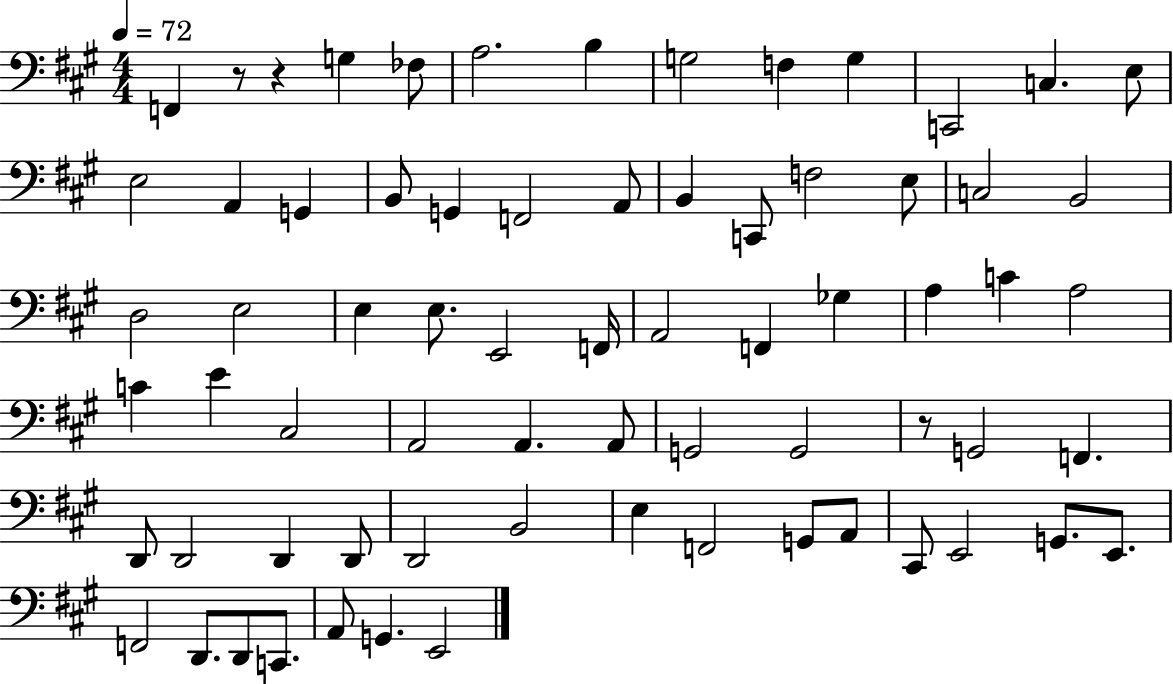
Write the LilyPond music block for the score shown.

{
  \clef bass
  \numericTimeSignature
  \time 4/4
  \key a \major
  \tempo 4 = 72
  f,4 r8 r4 g4 fes8 | a2. b4 | g2 f4 g4 | c,2 c4. e8 | \break e2 a,4 g,4 | b,8 g,4 f,2 a,8 | b,4 c,8 f2 e8 | c2 b,2 | \break d2 e2 | e4 e8. e,2 f,16 | a,2 f,4 ges4 | a4 c'4 a2 | \break c'4 e'4 cis2 | a,2 a,4. a,8 | g,2 g,2 | r8 g,2 f,4. | \break d,8 d,2 d,4 d,8 | d,2 b,2 | e4 f,2 g,8 a,8 | cis,8 e,2 g,8. e,8. | \break f,2 d,8. d,8 c,8. | a,8 g,4. e,2 | \bar "|."
}